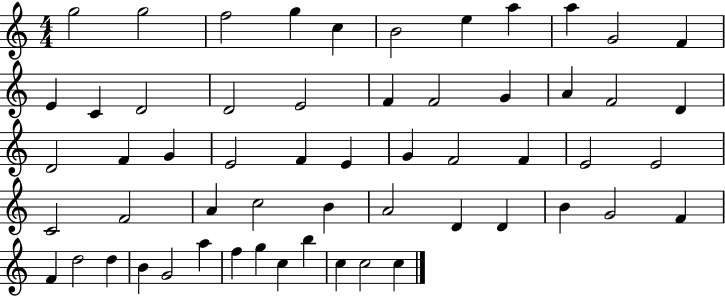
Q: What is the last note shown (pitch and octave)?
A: C5